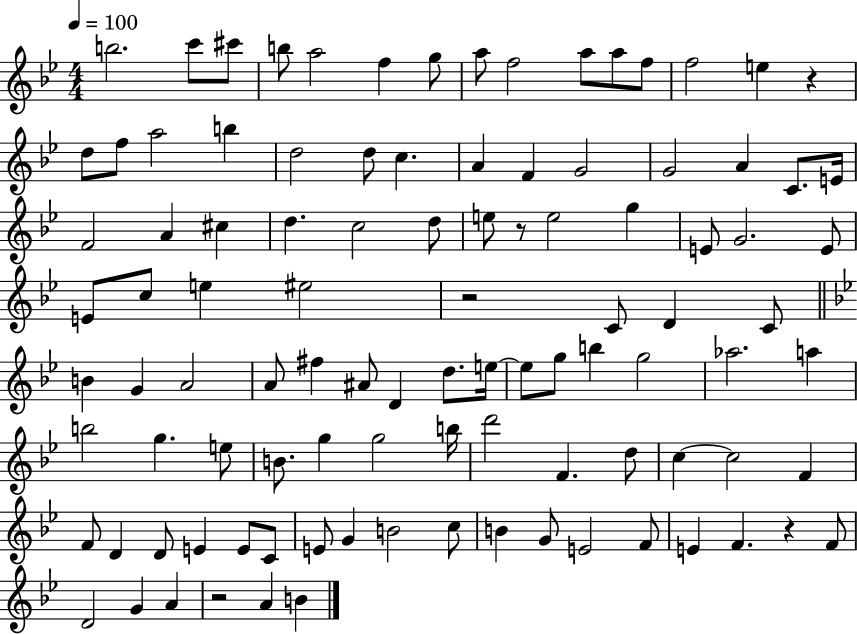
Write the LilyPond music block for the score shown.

{
  \clef treble
  \numericTimeSignature
  \time 4/4
  \key bes \major
  \tempo 4 = 100
  b''2. c'''8 cis'''8 | b''8 a''2 f''4 g''8 | a''8 f''2 a''8 a''8 f''8 | f''2 e''4 r4 | \break d''8 f''8 a''2 b''4 | d''2 d''8 c''4. | a'4 f'4 g'2 | g'2 a'4 c'8. e'16 | \break f'2 a'4 cis''4 | d''4. c''2 d''8 | e''8 r8 e''2 g''4 | e'8 g'2. e'8 | \break e'8 c''8 e''4 eis''2 | r2 c'8 d'4 c'8 | \bar "||" \break \key g \minor b'4 g'4 a'2 | a'8 fis''4 ais'8 d'4 d''8. e''16~ | e''8 g''8 b''4 g''2 | aes''2. a''4 | \break b''2 g''4. e''8 | b'8. g''4 g''2 b''16 | d'''2 f'4. d''8 | c''4~ c''2 f'4 | \break f'8 d'4 d'8 e'4 e'8 c'8 | e'8 g'4 b'2 c''8 | b'4 g'8 e'2 f'8 | e'4 f'4. r4 f'8 | \break d'2 g'4 a'4 | r2 a'4 b'4 | \bar "|."
}